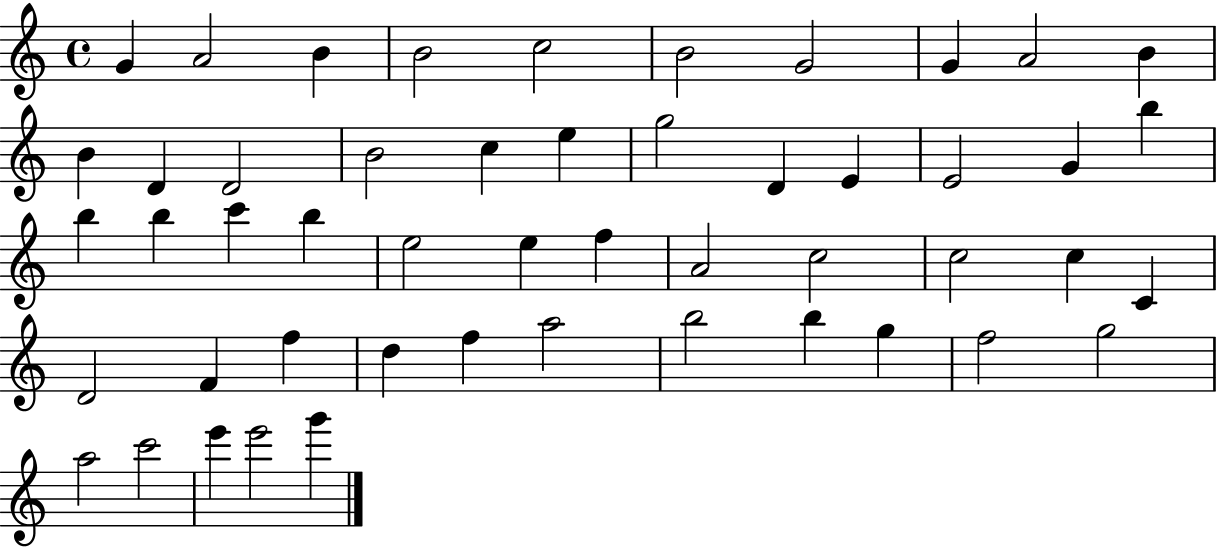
X:1
T:
M:C
L:1/8
K:C
G2 A4 B2 | B4 c4 | B4 G4 | G2 A4 B2 |
B2 D2 D4 | B4 c2 e2 | g4 D2 E2 | E4 G2 b2 |
b2 b2 c'2 b2 | e4 e2 f2 | A4 c4 | c4 c2 C2 |
D4 F2 f2 | d2 f2 a4 | b4 b2 g2 | f4 g4 |
a4 c'4 | e'2 e'4 g'2 |]